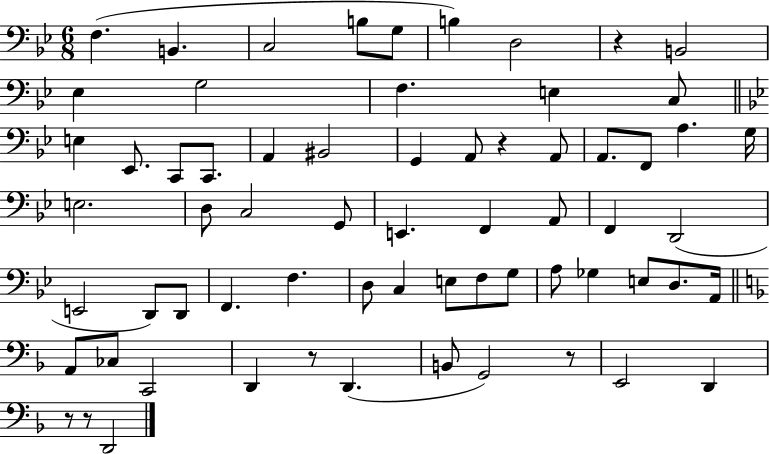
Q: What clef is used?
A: bass